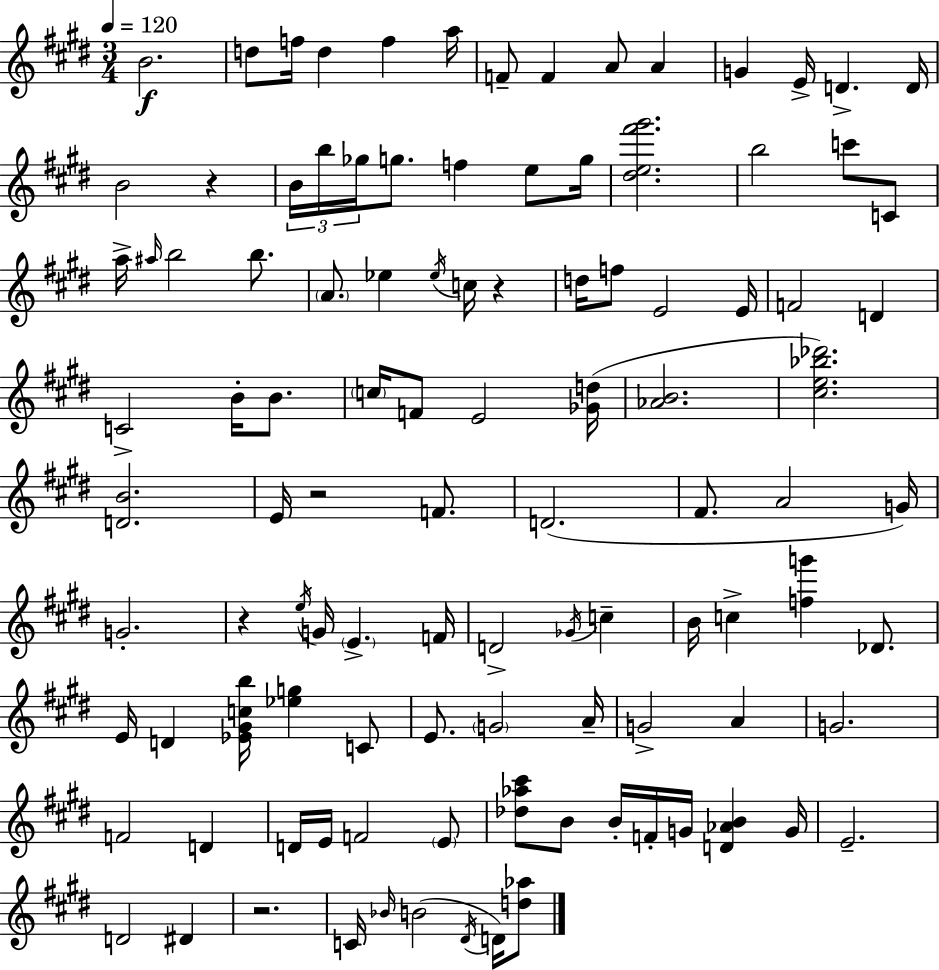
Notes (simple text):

B4/h. D5/e F5/s D5/q F5/q A5/s F4/e F4/q A4/e A4/q G4/q E4/s D4/q. D4/s B4/h R/q 3(B4/s B5/s Gb5/s) G5/e. F5/q E5/e G5/s [D#5,E5,F#6,G#6]/h. B5/h C6/e C4/e A5/s {A#5/s} B5/h B5/e. A4/e. Eb5/q {Eb5/s} C5/s R/q D5/s F5/e E4/h E4/s F4/h D4/q C4/h B4/s B4/e. C5/s F4/e E4/h [Gb4,D5]/s [Ab4,B4]/h. [C#5,E5,Bb5,Db6]/h. [D4,B4]/h. E4/s R/h F4/e. D4/h. F#4/e. A4/h G4/s G4/h. R/q {E5/s} G4/s E4/q. F4/s D4/h {Gb4/s} C5/q B4/s C5/q [F5,G6]/q Db4/e. E4/s D4/q [Eb4,G#4,C5,B5]/s [Eb5,G5]/q C4/e E4/e. G4/h A4/s G4/h A4/q G4/h. F4/h D4/q D4/s E4/s F4/h E4/e [Db5,Ab5,C#6]/e B4/e B4/s F4/s G4/s [D4,Ab4,B4]/q G4/s E4/h. D4/h D#4/q R/h. C4/s {Bb4/s} B4/h {D#4/s} D4/s [D5,Ab5]/e